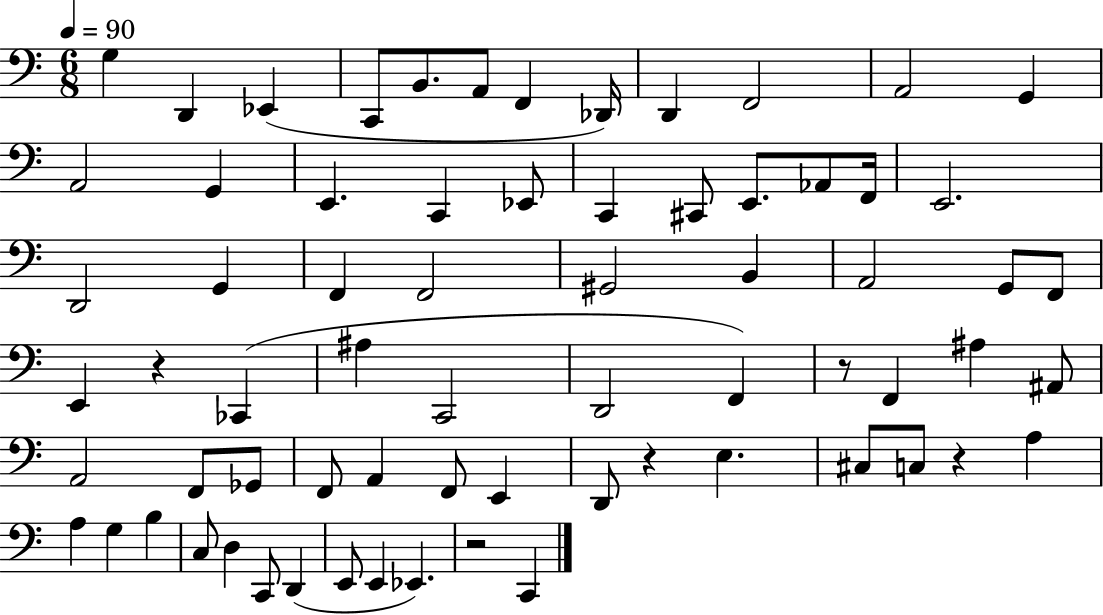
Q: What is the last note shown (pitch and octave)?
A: C2